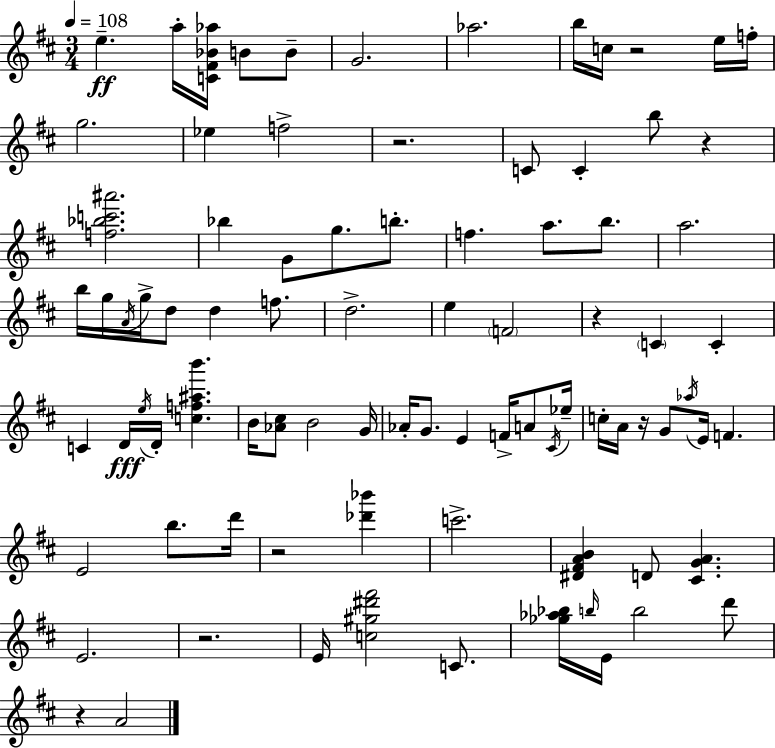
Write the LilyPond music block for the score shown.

{
  \clef treble
  \numericTimeSignature
  \time 3/4
  \key d \major
  \tempo 4 = 108
  e''4.--\ff a''16-. <c' fis' bes' aes''>16 b'8 b'8-- | g'2. | aes''2. | b''16 c''16 r2 e''16 f''16-. | \break g''2. | ees''4 f''2-> | r2. | c'8 c'4-. b''8 r4 | \break <f'' bes'' c''' ais'''>2. | bes''4 g'8 g''8. b''8.-. | f''4. a''8. b''8. | a''2. | \break b''16 g''16 \acciaccatura { a'16 } g''16-> d''8 d''4 f''8. | d''2.-> | e''4 \parenthesize f'2 | r4 \parenthesize c'4 c'4-. | \break c'4 d'16\fff \acciaccatura { e''16 } d'16-. <c'' f'' ais'' b'''>4. | b'16 <aes' cis''>8 b'2 g'16 | aes'16-. g'8. e'4 f'16-> a'8 \acciaccatura { cis'16 } ees''16-- | c''16-. a'16 r16 g'8 \acciaccatura { aes''16 } e'16 f'4. | \break e'2 b''8. d'''16 | r2 <des''' bes'''>4 | c'''2.-> | <dis' fis' a' b'>4 d'8 <cis' g' a'>4. | \break e'2. | r2. | e'16 <c'' gis'' dis''' fis'''>2 c'8. | <ges'' aes'' bes''>16 \grace { b''16 } e'16 b''2 d'''8 | \break r4 a'2 | \bar "|."
}